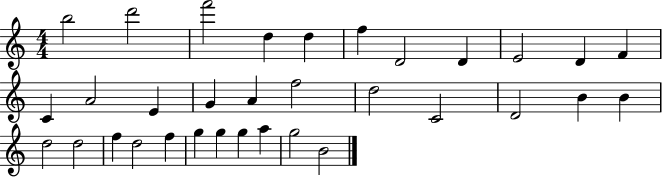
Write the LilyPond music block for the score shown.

{
  \clef treble
  \numericTimeSignature
  \time 4/4
  \key c \major
  b''2 d'''2 | f'''2 d''4 d''4 | f''4 d'2 d'4 | e'2 d'4 f'4 | \break c'4 a'2 e'4 | g'4 a'4 f''2 | d''2 c'2 | d'2 b'4 b'4 | \break d''2 d''2 | f''4 d''2 f''4 | g''4 g''4 g''4 a''4 | g''2 b'2 | \break \bar "|."
}